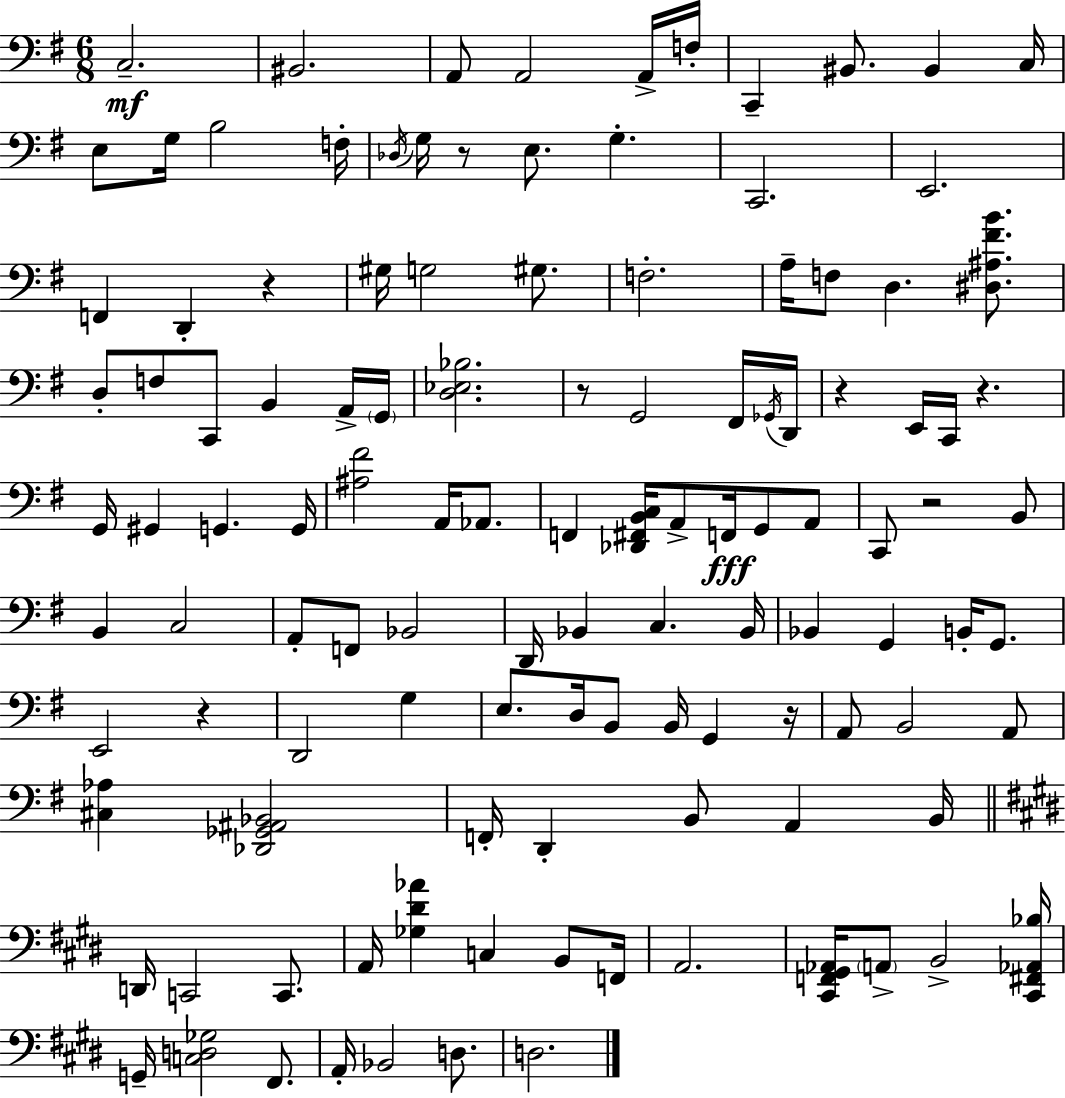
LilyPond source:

{
  \clef bass
  \numericTimeSignature
  \time 6/8
  \key g \major
  c2.--\mf | bis,2. | a,8 a,2 a,16-> f16-. | c,4-- bis,8. bis,4 c16 | \break e8 g16 b2 f16-. | \acciaccatura { des16 } g16 r8 e8. g4.-. | c,2. | e,2. | \break f,4 d,4-. r4 | gis16 g2 gis8. | f2.-. | a16-- f8 d4. <dis ais fis' b'>8. | \break d8-. f8 c,8 b,4 a,16-> \parenthesize g,16 | <d ees bes>2. | r8 g,2 fis,16 \acciaccatura { ges,16 } d,16 | r4 e,16 c,16 r4. | \break g,16 gis,4 g,4. g,16 | <ais fis'>2 a,16 aes,8. | f,4 <des, fis, b, c>16 a,8-> f,16\fff g,8 a,8 | c,8 r2 b,8 | \break b,4 c2 | a,8-. f,8 bes,2 | d,16 bes,4 c4. bes,16 | bes,4 g,4 b,16-. g,8. | \break e,2 r4 | d,2 g4 | e8. d16 b,8 b,16 g,4 r16 | a,8 b,2 a,8 | \break <cis aes>4 <des, ges, ais, bes,>2 | f,16-. d,4-. b,8 a,4 b,16 | \bar "||" \break \key e \major d,16 c,2 c,8. | a,16 <ges dis' aes'>4 c4 b,8 f,16 | a,2. | <cis, f, gis, aes,>16 \parenthesize a,8-> b,2-> <cis, fis, aes, bes>16 | \break g,16-- <c d ges>2 fis,8. | a,16-. bes,2 d8. | d2. | \bar "|."
}